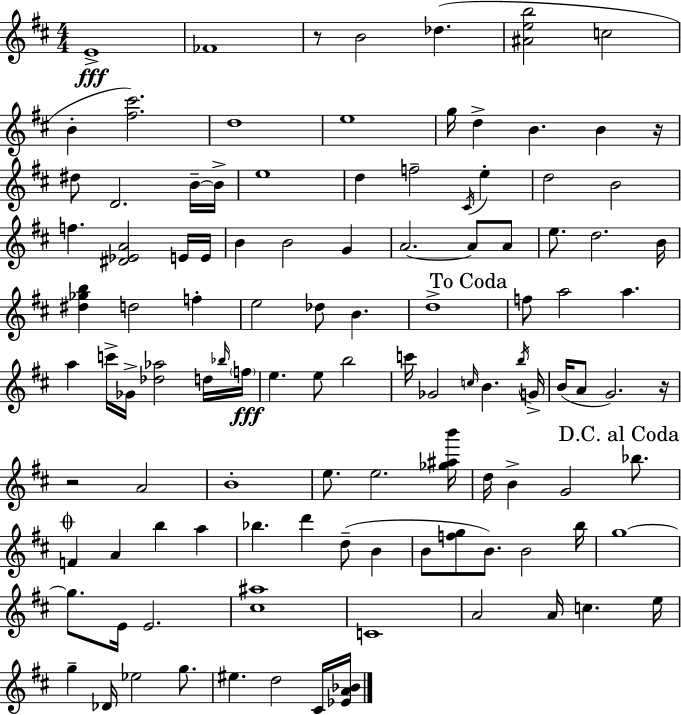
E4/w Fb4/w R/e B4/h Db5/q. [A#4,E5,B5]/h C5/h B4/q [F#5,C#6]/h. D5/w E5/w G5/s D5/q B4/q. B4/q R/s D#5/e D4/h. B4/s B4/s E5/w D5/q F5/h {C#4/s} E5/q D5/h B4/h F5/q. [D#4,Eb4,A4]/h E4/s E4/s B4/q B4/h G4/q A4/h. A4/e A4/e E5/e. D5/h. B4/s [D#5,Gb5,B5]/q D5/h F5/q E5/h Db5/e B4/q. D5/w F5/e A5/h A5/q. A5/q C6/s Gb4/s [Db5,Ab5]/h D5/s {Bb5/s} F5/s E5/q. E5/e B5/h C6/s Gb4/h {C5/s} B4/q. {B5/s} G4/s B4/s A4/e G4/h. R/s R/h A4/h B4/w E5/e. E5/h. [Gb5,A#5,B6]/s D5/s B4/q G4/h Bb5/e. F4/q A4/q B5/q A5/q Bb5/q. D6/q D5/e B4/q B4/e [F5,G5]/e B4/e. B4/h B5/s G5/w G5/e. E4/s E4/h. [C#5,A#5]/w C4/w A4/h A4/s C5/q. E5/s G5/q Db4/s Eb5/h G5/e. E#5/q. D5/h C#4/s [Eb4,A4,Bb4]/s